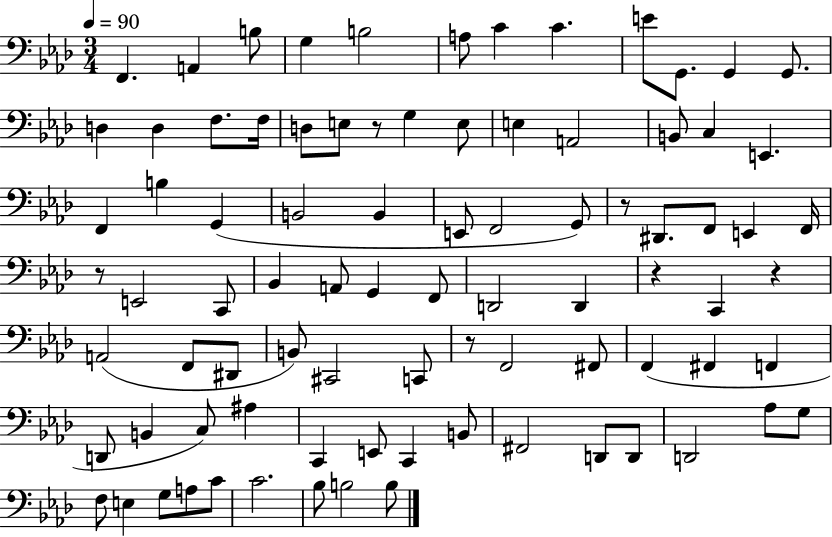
{
  \clef bass
  \numericTimeSignature
  \time 3/4
  \key aes \major
  \tempo 4 = 90
  f,4. a,4 b8 | g4 b2 | a8 c'4 c'4. | e'8 g,8. g,4 g,8. | \break d4 d4 f8. f16 | d8 e8 r8 g4 e8 | e4 a,2 | b,8 c4 e,4. | \break f,4 b4 g,4( | b,2 b,4 | e,8 f,2 g,8) | r8 dis,8. f,8 e,4 f,16 | \break r8 e,2 c,8 | bes,4 a,8 g,4 f,8 | d,2 d,4 | r4 c,4 r4 | \break a,2( f,8 dis,8 | b,8) cis,2 c,8 | r8 f,2 fis,8 | f,4( fis,4 f,4 | \break d,8 b,4 c8) ais4 | c,4 e,8 c,4 b,8 | fis,2 d,8 d,8 | d,2 aes8 g8 | \break f8 e4 g8 a8 c'8 | c'2. | bes8 b2 b8 | \bar "|."
}